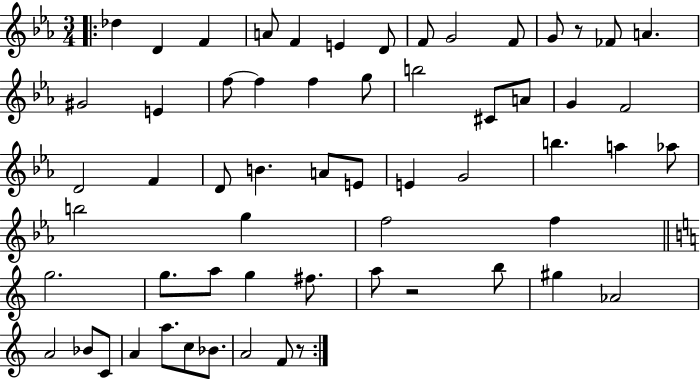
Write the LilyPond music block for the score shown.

{
  \clef treble
  \numericTimeSignature
  \time 3/4
  \key ees \major
  \repeat volta 2 { \bar ".|:" des''4 d'4 f'4 | a'8 f'4 e'4 d'8 | f'8 g'2 f'8 | g'8 r8 fes'8 a'4. | \break gis'2 e'4 | f''8~ f''4 f''4 g''8 | b''2 cis'8 a'8 | g'4 f'2 | \break d'2 f'4 | d'8 b'4. a'8 e'8 | e'4 g'2 | b''4. a''4 aes''8 | \break b''2 g''4 | f''2 f''4 | \bar "||" \break \key c \major g''2. | g''8. a''8 g''4 fis''8. | a''8 r2 b''8 | gis''4 aes'2 | \break a'2 bes'8 c'8 | a'4 a''8. c''8 bes'8. | a'2 f'8 r8 | }
}